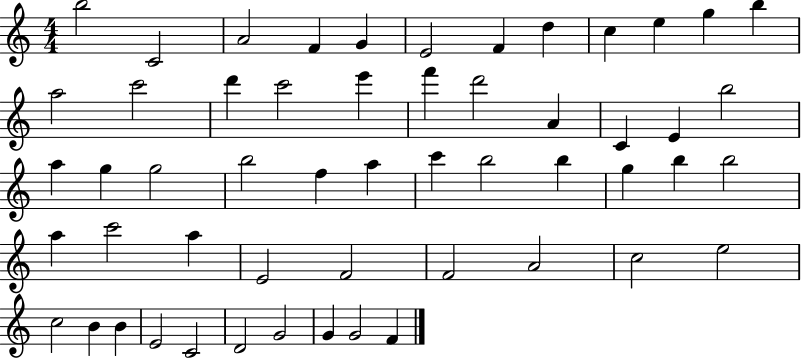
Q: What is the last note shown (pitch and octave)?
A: F4